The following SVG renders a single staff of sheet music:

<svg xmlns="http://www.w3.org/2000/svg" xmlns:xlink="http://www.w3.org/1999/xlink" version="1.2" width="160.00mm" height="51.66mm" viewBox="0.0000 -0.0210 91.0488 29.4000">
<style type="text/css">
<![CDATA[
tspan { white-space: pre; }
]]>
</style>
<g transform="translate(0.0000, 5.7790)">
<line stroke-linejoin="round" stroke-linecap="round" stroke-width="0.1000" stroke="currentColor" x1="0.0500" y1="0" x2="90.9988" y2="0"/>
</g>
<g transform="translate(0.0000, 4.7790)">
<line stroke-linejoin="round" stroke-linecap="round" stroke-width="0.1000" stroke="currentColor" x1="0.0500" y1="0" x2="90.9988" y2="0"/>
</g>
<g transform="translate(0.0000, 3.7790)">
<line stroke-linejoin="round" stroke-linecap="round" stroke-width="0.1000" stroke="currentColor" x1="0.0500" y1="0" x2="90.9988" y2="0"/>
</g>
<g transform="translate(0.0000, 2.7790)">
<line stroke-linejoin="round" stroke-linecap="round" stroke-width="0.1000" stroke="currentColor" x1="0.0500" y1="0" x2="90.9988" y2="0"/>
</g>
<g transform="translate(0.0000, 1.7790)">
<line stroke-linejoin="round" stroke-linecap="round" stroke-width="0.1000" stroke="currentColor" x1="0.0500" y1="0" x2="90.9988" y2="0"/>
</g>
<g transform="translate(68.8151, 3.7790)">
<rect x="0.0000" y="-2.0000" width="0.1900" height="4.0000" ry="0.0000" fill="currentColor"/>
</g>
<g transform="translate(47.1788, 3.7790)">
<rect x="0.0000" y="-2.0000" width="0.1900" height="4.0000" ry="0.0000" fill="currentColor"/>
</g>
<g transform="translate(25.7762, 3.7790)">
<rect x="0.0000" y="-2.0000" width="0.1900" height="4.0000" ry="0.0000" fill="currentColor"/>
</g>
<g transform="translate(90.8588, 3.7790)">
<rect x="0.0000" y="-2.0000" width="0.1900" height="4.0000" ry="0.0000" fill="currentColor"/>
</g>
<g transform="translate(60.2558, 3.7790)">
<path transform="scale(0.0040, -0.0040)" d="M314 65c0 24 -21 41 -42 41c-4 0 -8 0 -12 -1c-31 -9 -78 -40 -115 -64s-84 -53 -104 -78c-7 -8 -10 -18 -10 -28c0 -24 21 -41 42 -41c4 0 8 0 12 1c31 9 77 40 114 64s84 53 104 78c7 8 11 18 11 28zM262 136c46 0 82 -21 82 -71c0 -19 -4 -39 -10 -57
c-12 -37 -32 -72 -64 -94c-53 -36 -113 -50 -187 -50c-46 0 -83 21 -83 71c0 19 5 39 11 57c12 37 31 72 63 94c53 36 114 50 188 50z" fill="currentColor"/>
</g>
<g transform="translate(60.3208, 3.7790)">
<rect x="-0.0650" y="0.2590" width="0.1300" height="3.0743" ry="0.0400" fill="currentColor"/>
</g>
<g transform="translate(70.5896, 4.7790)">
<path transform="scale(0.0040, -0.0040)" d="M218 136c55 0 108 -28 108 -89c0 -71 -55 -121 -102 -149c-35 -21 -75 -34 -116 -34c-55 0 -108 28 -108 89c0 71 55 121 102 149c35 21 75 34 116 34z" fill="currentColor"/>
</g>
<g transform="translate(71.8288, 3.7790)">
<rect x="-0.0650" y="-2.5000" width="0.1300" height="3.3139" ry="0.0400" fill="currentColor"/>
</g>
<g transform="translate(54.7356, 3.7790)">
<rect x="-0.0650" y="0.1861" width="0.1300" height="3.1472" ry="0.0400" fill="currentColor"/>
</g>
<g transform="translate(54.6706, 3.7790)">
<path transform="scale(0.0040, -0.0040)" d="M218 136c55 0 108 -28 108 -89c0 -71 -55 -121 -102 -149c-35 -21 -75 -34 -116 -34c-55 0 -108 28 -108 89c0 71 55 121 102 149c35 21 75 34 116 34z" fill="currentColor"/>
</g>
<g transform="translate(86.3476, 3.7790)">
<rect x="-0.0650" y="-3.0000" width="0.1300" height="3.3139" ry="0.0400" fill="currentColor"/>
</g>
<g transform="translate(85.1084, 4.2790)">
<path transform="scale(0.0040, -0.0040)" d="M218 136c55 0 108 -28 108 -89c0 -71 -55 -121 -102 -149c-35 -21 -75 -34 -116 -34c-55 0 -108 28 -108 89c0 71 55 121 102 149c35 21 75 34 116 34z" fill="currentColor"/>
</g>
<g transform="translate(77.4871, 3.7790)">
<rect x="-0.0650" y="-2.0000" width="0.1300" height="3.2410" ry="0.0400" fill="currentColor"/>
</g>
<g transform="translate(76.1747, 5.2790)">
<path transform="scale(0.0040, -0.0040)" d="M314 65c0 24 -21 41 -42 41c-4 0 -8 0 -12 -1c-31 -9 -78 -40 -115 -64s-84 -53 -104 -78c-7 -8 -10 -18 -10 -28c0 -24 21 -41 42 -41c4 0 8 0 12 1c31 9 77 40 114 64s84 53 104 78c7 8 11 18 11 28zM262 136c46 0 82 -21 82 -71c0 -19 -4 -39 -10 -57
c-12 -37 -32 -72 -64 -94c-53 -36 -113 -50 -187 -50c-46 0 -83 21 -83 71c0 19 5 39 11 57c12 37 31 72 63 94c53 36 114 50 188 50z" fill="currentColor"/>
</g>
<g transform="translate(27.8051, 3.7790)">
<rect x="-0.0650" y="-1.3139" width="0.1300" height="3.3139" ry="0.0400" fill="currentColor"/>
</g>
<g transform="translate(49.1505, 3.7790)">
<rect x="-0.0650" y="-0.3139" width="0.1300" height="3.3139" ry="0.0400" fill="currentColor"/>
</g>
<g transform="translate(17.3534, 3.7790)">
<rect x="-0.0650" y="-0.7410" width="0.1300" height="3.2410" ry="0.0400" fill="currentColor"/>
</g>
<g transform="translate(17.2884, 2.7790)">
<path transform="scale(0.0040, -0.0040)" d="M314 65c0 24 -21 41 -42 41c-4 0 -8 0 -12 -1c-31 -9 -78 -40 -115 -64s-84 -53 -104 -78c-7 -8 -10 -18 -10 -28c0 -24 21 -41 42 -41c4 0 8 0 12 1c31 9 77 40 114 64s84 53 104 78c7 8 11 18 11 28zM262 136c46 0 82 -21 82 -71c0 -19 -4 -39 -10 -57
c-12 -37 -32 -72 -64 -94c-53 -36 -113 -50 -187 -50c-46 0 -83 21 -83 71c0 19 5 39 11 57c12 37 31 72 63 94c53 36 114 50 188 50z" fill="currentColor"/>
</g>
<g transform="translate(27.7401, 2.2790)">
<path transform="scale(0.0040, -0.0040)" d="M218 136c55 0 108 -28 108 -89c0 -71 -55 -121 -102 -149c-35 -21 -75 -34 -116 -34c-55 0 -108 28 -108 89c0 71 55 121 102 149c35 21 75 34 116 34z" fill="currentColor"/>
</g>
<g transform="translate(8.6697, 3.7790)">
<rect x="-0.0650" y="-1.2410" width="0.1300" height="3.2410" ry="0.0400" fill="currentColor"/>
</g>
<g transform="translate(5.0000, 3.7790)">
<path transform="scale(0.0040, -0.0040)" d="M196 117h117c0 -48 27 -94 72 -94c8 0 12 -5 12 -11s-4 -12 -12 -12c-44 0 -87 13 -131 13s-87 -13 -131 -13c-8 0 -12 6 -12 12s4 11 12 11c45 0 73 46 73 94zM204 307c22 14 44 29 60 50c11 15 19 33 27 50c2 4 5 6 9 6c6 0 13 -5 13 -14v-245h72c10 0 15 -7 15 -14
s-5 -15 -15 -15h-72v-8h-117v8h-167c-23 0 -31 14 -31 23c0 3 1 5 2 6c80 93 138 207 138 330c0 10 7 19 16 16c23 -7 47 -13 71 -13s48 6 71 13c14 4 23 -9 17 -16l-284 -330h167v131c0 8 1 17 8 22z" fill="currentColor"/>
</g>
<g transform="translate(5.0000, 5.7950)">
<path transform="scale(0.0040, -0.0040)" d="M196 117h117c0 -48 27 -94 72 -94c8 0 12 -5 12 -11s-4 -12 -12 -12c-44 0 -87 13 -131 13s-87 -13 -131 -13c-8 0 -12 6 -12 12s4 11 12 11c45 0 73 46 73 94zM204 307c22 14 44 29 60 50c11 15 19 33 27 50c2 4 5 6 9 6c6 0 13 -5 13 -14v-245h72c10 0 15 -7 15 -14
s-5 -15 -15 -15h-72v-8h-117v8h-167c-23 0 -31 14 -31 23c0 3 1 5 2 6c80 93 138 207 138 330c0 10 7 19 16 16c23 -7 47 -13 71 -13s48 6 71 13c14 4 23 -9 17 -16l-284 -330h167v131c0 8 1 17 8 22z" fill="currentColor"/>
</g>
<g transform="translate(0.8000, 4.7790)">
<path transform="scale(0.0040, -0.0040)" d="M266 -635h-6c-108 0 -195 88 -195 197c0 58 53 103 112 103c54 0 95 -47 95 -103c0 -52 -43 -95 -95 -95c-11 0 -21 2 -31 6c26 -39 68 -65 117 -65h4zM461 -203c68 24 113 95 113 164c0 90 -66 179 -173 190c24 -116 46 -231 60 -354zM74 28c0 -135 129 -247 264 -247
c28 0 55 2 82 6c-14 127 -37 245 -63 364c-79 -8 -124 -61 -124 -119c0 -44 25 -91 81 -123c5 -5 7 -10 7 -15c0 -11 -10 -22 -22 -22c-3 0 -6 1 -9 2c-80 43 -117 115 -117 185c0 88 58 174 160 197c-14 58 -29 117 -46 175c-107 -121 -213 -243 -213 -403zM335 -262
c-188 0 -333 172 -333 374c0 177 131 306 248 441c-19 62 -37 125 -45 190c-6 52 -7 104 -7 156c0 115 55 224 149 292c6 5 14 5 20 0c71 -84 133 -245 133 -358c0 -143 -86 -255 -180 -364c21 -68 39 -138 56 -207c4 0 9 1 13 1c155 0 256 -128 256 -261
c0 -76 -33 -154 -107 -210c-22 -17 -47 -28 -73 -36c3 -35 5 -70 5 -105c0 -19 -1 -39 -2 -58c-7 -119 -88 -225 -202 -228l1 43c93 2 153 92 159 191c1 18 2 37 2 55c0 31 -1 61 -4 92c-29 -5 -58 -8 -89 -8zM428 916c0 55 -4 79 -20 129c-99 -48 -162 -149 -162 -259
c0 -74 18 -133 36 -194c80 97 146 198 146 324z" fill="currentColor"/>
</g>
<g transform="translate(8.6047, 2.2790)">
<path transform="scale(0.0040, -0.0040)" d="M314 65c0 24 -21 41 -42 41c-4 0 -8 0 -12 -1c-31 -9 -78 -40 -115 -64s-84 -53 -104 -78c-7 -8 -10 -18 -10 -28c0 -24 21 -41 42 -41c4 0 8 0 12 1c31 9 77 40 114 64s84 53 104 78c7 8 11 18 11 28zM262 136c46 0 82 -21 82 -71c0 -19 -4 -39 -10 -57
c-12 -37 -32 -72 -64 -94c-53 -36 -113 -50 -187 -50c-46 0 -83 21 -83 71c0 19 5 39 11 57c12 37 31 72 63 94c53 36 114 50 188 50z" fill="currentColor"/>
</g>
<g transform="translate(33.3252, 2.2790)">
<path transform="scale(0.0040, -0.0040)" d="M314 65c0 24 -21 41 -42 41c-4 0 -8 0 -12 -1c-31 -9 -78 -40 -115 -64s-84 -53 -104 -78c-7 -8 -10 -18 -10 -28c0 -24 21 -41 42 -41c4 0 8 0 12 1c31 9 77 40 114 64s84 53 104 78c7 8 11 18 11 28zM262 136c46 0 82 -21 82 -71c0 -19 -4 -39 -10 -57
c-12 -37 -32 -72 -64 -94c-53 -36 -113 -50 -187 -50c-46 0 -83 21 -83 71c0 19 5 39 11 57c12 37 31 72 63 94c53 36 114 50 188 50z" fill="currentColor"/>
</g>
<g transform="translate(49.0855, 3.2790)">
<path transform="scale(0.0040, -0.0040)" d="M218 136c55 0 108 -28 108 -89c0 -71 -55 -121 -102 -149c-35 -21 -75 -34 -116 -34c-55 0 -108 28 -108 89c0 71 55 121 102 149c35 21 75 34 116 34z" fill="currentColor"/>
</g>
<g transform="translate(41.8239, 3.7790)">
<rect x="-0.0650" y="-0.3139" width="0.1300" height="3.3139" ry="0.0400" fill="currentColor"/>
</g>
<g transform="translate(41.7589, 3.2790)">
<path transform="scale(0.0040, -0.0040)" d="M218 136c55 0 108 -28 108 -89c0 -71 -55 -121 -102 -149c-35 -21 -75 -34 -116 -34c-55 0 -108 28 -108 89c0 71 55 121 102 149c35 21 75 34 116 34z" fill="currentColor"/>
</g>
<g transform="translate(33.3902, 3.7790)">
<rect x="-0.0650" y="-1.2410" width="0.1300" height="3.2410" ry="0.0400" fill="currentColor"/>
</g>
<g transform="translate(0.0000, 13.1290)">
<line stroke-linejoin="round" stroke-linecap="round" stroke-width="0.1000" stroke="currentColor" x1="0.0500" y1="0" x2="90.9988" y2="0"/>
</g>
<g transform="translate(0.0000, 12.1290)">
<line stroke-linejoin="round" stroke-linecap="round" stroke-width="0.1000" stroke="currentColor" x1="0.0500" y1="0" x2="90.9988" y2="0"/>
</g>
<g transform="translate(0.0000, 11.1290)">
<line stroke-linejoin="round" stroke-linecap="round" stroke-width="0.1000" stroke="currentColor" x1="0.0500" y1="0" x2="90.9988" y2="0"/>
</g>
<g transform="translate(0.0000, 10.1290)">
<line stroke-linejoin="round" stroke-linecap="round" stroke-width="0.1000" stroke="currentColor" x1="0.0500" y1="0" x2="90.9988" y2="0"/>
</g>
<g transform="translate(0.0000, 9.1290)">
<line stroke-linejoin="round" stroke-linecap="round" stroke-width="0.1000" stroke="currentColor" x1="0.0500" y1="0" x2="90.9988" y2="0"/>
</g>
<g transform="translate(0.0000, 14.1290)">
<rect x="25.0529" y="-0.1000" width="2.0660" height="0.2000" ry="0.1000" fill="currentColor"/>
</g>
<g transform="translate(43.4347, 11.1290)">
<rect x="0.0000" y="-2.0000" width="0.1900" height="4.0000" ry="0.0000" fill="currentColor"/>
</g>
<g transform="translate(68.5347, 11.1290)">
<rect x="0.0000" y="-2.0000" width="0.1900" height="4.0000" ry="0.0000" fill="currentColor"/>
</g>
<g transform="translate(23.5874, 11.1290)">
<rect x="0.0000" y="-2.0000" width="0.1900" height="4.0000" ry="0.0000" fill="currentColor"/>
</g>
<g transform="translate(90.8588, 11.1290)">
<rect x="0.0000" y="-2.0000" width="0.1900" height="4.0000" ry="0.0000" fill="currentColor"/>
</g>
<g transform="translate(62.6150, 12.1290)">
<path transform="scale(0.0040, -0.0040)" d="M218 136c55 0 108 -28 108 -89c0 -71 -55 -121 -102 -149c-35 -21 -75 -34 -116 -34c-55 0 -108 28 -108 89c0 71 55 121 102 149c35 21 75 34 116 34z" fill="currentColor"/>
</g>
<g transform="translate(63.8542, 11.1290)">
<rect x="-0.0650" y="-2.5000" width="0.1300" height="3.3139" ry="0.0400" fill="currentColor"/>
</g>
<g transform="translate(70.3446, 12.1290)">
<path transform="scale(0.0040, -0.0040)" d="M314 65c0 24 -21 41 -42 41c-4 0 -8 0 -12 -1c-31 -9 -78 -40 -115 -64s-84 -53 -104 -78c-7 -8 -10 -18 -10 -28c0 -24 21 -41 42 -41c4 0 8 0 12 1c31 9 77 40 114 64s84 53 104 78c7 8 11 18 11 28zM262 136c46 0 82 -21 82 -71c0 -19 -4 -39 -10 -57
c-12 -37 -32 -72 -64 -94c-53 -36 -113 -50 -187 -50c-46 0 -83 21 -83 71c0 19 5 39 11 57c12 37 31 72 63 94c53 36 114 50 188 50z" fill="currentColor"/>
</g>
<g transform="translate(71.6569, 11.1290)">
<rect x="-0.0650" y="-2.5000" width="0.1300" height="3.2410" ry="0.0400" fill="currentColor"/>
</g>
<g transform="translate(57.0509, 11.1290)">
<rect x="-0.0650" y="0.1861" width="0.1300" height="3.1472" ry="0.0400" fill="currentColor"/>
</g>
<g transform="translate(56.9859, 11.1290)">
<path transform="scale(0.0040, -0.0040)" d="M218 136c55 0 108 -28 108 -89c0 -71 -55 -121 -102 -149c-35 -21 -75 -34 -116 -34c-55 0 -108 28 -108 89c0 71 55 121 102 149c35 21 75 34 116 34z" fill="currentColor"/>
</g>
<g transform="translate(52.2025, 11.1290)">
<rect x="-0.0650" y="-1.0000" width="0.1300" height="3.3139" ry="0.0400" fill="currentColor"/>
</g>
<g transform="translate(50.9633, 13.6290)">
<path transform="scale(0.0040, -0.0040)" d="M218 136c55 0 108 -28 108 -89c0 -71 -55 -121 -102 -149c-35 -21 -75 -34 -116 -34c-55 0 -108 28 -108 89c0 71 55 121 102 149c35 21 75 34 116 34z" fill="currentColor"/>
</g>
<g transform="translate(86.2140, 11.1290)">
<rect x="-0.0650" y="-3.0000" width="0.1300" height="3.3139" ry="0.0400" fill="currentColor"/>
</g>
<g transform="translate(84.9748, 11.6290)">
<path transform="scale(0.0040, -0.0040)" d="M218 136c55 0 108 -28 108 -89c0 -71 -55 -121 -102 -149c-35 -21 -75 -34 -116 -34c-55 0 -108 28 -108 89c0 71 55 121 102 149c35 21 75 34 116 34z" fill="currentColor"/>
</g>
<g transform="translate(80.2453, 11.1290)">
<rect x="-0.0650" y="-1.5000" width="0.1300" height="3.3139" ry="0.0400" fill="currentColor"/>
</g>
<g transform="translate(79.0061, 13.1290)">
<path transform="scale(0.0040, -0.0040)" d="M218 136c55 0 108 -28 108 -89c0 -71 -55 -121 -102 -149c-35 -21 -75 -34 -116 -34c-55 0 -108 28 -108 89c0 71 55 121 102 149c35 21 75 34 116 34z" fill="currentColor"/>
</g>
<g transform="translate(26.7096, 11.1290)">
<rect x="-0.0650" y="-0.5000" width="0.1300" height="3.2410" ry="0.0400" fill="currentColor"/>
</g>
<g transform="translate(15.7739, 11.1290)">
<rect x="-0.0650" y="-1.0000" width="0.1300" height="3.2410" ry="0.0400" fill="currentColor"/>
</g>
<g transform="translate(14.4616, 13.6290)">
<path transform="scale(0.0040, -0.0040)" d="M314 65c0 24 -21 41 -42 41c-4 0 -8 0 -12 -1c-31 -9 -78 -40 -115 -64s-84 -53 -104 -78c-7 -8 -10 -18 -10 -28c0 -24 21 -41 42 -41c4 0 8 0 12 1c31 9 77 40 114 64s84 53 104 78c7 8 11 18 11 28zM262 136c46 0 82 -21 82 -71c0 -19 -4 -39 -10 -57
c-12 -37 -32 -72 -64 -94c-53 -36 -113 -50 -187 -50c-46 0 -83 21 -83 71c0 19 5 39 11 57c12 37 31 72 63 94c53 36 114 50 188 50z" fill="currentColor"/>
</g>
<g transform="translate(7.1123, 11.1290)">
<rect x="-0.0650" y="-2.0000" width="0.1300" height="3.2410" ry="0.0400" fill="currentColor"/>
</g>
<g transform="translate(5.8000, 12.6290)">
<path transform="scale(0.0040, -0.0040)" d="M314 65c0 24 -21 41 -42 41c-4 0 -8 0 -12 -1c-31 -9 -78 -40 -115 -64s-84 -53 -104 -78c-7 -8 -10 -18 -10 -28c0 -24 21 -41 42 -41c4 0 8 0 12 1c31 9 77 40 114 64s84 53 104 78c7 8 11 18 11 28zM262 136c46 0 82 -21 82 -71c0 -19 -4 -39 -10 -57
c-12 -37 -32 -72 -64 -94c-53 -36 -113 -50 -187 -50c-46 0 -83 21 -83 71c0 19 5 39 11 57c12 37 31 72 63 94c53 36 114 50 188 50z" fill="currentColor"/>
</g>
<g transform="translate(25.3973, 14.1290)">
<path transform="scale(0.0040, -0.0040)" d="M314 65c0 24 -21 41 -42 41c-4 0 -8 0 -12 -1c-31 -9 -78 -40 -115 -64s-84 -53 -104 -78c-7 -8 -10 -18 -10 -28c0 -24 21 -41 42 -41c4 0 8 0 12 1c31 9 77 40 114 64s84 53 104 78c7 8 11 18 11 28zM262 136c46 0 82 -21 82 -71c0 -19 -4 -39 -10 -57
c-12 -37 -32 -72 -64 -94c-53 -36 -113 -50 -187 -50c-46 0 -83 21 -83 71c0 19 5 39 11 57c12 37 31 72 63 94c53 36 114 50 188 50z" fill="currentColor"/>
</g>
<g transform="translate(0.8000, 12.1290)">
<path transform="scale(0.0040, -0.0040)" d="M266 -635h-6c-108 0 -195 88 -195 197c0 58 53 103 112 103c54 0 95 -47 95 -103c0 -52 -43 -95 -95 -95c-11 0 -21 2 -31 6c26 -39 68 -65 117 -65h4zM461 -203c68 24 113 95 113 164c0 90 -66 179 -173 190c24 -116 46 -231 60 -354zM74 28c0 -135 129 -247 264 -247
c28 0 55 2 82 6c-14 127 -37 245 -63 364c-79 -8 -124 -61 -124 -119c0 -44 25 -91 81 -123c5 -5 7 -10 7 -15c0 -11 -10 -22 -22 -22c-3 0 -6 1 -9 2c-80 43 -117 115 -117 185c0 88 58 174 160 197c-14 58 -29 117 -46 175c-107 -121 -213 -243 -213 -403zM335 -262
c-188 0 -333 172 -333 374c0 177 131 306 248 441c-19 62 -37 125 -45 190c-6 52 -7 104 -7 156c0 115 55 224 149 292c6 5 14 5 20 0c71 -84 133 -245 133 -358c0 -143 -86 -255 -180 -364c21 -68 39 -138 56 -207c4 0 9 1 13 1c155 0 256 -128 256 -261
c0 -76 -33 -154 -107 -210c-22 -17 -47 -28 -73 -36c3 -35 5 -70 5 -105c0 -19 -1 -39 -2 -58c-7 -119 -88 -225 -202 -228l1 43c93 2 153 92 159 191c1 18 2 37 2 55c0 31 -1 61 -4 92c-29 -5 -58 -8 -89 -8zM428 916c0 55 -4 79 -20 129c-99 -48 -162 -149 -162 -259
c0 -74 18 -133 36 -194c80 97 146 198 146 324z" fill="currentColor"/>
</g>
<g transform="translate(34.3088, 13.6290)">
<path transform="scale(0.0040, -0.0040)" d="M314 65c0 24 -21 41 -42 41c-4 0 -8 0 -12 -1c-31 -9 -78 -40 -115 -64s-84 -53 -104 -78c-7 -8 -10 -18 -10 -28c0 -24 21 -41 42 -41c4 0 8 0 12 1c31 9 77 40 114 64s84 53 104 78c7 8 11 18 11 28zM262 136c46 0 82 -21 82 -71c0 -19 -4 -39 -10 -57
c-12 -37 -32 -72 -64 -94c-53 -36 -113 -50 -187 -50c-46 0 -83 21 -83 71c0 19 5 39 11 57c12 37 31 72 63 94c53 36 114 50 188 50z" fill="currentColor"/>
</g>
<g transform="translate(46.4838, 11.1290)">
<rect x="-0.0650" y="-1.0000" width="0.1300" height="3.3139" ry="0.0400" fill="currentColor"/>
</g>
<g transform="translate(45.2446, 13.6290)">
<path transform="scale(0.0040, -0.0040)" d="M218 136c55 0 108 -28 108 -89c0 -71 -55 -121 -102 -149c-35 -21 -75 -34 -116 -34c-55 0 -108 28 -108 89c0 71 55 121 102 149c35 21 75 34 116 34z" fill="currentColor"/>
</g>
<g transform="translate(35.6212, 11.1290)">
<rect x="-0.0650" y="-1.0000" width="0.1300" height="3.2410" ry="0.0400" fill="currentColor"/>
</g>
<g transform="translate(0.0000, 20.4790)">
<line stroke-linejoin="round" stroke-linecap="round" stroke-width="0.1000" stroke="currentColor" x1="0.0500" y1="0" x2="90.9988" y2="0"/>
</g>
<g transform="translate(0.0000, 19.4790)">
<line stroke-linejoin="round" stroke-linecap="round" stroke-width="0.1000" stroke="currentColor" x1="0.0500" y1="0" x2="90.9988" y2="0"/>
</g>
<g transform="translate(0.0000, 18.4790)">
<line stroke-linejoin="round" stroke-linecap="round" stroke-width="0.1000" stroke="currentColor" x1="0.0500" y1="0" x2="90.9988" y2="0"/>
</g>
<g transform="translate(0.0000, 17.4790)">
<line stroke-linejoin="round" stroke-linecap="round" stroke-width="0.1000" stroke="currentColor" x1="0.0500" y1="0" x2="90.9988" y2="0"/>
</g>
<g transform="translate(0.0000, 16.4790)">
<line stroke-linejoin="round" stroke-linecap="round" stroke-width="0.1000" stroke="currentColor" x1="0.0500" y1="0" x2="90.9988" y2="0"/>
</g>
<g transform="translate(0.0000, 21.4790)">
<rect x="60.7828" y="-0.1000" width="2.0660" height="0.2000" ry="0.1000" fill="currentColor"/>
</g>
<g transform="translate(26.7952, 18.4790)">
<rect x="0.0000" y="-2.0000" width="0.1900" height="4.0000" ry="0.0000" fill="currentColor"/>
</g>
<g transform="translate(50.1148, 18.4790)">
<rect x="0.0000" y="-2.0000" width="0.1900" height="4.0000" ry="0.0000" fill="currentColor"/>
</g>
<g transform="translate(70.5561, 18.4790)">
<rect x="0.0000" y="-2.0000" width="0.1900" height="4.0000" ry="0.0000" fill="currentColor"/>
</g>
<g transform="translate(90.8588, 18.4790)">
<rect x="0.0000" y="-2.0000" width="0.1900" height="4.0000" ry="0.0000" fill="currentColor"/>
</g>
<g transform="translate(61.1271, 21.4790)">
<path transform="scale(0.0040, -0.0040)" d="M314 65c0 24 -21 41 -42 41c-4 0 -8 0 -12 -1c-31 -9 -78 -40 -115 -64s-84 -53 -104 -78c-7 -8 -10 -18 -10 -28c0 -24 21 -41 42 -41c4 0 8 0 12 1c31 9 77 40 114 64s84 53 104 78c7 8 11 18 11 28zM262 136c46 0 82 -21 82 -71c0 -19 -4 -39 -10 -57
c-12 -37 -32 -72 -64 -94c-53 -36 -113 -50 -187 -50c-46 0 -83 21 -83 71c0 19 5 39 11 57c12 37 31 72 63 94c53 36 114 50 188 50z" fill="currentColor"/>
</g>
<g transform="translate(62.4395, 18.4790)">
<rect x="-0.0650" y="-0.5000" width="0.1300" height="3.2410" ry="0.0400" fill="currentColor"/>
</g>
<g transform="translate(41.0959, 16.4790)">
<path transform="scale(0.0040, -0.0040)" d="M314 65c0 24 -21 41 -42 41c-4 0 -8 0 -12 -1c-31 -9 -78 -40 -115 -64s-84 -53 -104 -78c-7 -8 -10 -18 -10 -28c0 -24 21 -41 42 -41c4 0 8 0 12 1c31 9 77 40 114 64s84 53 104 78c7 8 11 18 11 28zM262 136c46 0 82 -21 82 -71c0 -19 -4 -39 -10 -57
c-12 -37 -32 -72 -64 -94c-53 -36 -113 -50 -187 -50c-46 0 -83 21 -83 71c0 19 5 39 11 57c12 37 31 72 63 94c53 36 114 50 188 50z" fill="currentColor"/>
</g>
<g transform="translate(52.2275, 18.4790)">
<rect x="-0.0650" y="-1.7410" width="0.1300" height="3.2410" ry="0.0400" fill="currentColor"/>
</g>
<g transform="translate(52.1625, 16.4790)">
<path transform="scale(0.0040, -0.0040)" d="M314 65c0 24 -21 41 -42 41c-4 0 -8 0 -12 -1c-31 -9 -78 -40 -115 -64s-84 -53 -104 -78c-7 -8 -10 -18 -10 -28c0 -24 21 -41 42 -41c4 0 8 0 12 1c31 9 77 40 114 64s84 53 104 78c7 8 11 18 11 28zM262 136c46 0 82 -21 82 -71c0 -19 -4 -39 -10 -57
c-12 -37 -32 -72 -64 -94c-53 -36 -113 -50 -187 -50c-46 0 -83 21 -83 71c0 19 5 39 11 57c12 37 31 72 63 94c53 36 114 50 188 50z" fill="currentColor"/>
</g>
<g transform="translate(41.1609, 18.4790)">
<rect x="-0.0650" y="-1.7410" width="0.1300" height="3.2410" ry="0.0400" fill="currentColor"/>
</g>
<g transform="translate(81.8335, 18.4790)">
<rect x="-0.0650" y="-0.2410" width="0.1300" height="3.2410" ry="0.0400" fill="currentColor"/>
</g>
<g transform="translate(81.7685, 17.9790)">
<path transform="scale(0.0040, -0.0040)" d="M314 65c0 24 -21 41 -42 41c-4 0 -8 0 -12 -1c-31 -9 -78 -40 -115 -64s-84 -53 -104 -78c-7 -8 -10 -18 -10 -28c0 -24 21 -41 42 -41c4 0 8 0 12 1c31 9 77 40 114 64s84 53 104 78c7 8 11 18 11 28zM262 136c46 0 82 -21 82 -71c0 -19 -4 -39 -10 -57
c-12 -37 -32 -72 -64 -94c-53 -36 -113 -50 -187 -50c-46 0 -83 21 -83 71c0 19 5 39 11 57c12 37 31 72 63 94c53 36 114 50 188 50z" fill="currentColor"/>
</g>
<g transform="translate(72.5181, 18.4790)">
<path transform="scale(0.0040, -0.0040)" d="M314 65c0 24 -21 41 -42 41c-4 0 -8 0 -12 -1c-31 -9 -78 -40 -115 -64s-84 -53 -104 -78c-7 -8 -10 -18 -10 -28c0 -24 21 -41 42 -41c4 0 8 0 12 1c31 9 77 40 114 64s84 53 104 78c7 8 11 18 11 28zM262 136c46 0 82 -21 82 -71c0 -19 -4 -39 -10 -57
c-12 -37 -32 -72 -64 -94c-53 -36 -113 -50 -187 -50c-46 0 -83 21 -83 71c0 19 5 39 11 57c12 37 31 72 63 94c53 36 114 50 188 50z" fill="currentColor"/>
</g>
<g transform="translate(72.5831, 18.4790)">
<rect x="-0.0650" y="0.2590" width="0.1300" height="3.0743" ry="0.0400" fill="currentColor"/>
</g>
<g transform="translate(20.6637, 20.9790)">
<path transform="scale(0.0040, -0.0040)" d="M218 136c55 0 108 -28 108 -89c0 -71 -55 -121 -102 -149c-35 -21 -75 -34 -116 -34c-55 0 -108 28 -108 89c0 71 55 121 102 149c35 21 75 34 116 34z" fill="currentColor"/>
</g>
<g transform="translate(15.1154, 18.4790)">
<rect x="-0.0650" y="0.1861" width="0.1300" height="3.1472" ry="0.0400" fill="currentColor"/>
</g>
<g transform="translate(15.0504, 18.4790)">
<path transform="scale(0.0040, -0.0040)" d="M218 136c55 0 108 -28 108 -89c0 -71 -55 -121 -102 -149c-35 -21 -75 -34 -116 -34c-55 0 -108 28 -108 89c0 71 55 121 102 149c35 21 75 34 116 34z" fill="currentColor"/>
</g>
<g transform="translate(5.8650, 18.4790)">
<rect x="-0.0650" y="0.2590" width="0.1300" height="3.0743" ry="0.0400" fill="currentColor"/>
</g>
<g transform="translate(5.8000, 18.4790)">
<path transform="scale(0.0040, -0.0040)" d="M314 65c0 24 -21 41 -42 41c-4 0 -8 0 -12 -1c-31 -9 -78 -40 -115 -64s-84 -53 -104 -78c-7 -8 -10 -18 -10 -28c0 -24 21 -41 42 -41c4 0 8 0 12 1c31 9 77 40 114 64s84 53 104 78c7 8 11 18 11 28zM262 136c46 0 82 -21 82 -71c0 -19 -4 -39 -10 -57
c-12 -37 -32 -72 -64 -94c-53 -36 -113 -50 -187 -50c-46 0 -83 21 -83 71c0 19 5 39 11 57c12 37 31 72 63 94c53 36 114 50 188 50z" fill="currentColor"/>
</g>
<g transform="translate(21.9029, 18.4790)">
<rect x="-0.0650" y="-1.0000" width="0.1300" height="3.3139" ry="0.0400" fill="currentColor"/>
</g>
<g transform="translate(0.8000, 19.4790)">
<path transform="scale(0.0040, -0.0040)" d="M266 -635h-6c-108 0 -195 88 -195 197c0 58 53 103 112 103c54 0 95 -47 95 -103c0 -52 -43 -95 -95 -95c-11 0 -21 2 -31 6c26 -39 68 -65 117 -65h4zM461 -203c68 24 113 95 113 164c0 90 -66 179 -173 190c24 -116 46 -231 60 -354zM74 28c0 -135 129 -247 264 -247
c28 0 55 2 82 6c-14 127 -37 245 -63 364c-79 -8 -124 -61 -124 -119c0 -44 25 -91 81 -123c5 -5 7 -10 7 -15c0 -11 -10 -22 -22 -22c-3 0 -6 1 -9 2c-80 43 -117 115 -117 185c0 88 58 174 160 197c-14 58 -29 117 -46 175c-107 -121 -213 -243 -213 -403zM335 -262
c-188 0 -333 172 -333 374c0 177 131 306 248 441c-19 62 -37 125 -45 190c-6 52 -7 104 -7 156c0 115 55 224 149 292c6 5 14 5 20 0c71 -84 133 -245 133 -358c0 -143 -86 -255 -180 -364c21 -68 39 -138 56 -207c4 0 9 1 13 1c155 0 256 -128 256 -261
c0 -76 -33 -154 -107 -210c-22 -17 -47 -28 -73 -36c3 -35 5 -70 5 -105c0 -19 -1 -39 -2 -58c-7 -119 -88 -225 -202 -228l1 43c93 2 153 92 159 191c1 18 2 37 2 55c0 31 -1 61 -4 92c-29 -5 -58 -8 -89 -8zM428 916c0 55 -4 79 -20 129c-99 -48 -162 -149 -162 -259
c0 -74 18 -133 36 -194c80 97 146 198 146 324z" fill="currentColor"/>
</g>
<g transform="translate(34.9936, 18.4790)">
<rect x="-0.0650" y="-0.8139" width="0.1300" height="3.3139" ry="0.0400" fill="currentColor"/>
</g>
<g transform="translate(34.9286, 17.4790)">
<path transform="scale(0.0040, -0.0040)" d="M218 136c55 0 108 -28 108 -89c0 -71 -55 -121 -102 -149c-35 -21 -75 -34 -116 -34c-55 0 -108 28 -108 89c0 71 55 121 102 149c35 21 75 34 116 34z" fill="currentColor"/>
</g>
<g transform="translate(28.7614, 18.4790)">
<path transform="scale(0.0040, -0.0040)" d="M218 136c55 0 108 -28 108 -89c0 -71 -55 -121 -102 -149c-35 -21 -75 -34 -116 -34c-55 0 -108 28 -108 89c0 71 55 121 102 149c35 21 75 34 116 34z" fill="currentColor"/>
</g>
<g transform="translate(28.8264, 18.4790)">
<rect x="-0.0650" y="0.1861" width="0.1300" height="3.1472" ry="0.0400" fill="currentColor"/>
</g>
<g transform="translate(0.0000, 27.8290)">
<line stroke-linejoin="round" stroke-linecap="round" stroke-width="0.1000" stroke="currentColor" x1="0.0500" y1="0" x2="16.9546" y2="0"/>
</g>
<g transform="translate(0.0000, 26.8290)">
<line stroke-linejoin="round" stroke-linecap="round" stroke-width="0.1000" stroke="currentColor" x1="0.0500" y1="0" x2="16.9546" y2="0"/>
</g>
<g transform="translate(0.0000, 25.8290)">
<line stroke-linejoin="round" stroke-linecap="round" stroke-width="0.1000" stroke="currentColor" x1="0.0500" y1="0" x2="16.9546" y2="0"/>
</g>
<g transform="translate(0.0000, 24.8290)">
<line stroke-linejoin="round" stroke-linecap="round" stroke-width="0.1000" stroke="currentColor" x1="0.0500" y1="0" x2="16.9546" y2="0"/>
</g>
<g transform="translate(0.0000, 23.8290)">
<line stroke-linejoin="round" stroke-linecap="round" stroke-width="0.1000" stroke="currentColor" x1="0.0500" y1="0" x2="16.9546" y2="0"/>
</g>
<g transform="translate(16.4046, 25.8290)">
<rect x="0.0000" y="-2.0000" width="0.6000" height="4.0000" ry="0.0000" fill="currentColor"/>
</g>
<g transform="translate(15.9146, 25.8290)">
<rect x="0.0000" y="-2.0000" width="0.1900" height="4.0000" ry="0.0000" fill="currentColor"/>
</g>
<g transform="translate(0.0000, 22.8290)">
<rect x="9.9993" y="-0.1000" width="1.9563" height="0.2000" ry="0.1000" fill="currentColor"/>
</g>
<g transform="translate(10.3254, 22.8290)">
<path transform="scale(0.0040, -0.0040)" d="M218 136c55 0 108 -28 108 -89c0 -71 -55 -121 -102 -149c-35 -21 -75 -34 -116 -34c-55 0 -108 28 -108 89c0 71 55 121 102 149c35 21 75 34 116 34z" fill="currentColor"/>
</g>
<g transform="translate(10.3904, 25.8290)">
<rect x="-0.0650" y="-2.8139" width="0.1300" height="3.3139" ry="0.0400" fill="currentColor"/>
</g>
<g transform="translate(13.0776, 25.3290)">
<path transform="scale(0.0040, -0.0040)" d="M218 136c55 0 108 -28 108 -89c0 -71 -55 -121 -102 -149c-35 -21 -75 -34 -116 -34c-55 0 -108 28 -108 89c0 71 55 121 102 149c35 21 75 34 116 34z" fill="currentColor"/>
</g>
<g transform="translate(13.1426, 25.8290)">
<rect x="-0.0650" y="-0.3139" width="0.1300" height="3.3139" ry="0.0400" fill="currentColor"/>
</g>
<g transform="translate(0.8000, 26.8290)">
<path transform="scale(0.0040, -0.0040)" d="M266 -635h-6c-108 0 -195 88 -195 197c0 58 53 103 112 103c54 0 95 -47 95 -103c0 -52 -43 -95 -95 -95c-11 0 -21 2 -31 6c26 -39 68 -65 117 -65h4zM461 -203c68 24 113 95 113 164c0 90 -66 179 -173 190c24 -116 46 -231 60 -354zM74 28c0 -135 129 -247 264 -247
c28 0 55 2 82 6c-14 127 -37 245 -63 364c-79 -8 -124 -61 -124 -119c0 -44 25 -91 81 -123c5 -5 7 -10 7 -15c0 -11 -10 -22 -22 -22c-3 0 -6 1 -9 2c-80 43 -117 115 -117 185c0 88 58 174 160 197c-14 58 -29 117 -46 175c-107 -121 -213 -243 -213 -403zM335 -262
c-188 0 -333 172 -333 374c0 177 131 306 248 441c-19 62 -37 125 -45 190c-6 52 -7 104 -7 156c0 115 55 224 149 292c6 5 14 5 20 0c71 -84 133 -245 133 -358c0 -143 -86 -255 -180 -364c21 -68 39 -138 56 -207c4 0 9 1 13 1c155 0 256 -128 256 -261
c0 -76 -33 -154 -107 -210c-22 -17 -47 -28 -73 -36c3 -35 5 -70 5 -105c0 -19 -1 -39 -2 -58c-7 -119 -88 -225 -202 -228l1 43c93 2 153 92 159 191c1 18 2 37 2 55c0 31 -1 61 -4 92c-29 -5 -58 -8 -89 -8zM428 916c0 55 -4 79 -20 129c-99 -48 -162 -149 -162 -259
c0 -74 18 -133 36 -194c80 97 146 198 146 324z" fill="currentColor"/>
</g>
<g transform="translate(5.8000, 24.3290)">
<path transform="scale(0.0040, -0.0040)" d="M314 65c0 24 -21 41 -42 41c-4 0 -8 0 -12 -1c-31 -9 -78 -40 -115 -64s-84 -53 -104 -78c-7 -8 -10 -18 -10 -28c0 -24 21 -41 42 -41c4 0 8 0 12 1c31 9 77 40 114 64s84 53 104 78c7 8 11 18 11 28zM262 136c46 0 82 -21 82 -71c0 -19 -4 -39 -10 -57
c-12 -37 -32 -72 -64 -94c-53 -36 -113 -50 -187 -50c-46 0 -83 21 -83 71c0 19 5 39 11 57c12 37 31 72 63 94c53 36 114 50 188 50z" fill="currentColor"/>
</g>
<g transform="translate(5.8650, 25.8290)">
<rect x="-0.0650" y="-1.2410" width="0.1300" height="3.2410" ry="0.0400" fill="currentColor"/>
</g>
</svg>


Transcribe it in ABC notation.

X:1
T:
M:4/4
L:1/8
K:C
e4 d4 | e2 e4 c2 | c2 B2 B4 | G2 F4 A2 |
F4 D4 | C4 D4 | D2 D2 B2 G2 | G4 E2 A2 |
B4 B2 D2 | B2 d2 f4 | f4 C4 | B4 c4 |
e4 a2 c2 |]